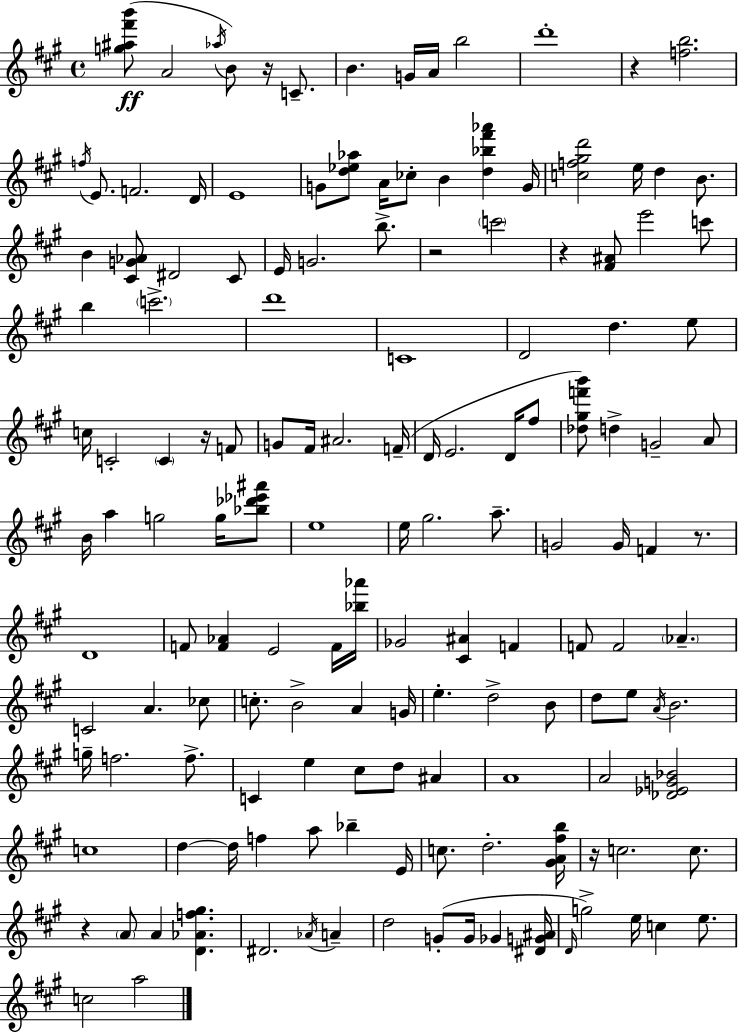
[G5,A#5,F#6,B6]/e A4/h {Ab5/s} B4/e R/s C4/e. B4/q. G4/s A4/s B5/h D6/w R/q [F5,B5]/h. {F5/s} E4/e. F4/h. D4/s E4/w G4/e [D5,Eb5,Ab5]/e A4/s Cb5/e B4/q [D5,Bb5,F#6,Ab6]/q G4/s [C5,F5,G#5,D6]/h E5/s D5/q B4/e. B4/q [C#4,G4,Ab4]/e D#4/h C#4/e E4/s G4/h. B5/e. R/h C6/h R/q [F#4,A#4]/e E6/h C6/e B5/q C6/h. D6/w C4/w D4/h D5/q. E5/e C5/s C4/h C4/q R/s F4/e G4/e F#4/s A#4/h. F4/s D4/s E4/h. D4/s F#5/e [Db5,G#5,F6,B6]/e D5/q G4/h A4/e B4/s A5/q G5/h G5/s [Bb5,Db6,Eb6,A#6]/e E5/w E5/s G#5/h. A5/e. G4/h G4/s F4/q R/e. D4/w F4/e [F4,Ab4]/q E4/h F4/s [Bb5,Ab6]/s Gb4/h [C#4,A#4]/q F4/q F4/e F4/h Ab4/q. C4/h A4/q. Cb5/e C5/e. B4/h A4/q G4/s E5/q. D5/h B4/e D5/e E5/e {A4/s} B4/h. G5/s F5/h. F5/e. C4/q E5/q C#5/e D5/e A#4/q A4/w A4/h [Db4,Eb4,G4,Bb4]/h C5/w D5/q D5/s F5/q A5/e Bb5/q E4/s C5/e. D5/h. [G#4,A4,F#5,B5]/s R/s C5/h. C5/e. R/q A4/e A4/q [D4,Ab4,F5,G#5]/q. D#4/h. {Ab4/s} A4/q D5/h G4/e G4/s Gb4/q [D#4,G4,A#4]/s {D4/s} G5/h E5/s C5/q E5/e. C5/h A5/h